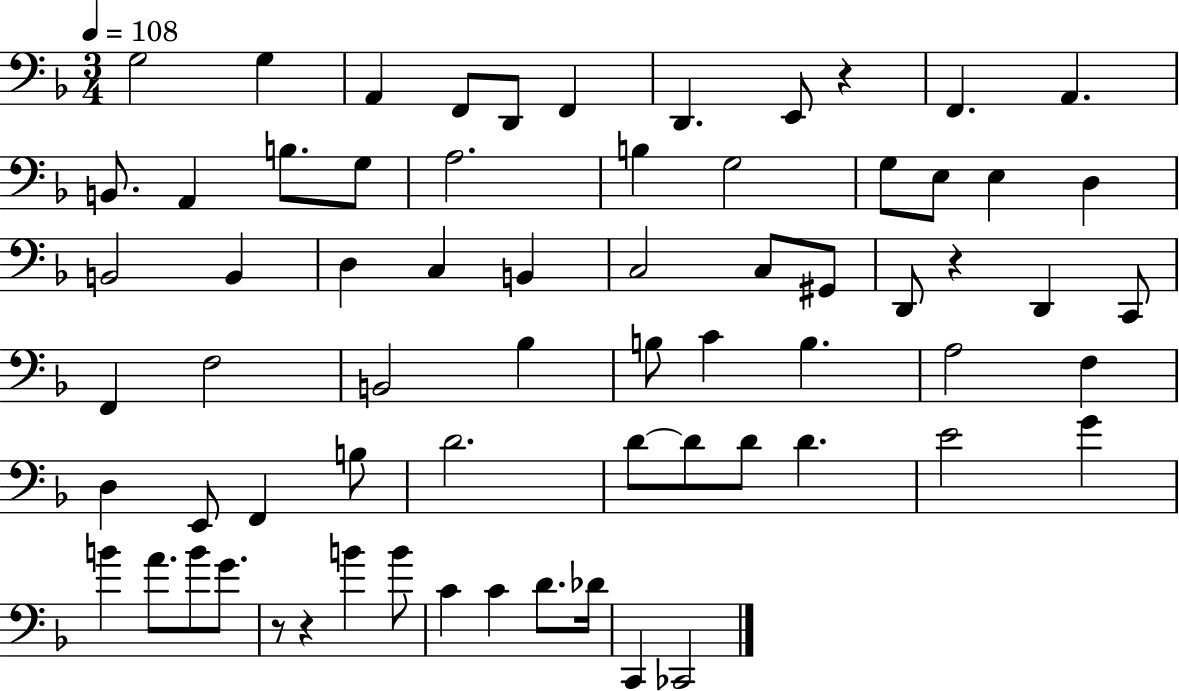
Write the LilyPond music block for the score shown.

{
  \clef bass
  \numericTimeSignature
  \time 3/4
  \key f \major
  \tempo 4 = 108
  g2 g4 | a,4 f,8 d,8 f,4 | d,4. e,8 r4 | f,4. a,4. | \break b,8. a,4 b8. g8 | a2. | b4 g2 | g8 e8 e4 d4 | \break b,2 b,4 | d4 c4 b,4 | c2 c8 gis,8 | d,8 r4 d,4 c,8 | \break f,4 f2 | b,2 bes4 | b8 c'4 b4. | a2 f4 | \break d4 e,8 f,4 b8 | d'2. | d'8~ d'8 d'8 d'4. | e'2 g'4 | \break b'4 a'8. b'8 g'8. | r8 r4 b'4 b'8 | c'4 c'4 d'8. des'16 | c,4 ces,2 | \break \bar "|."
}